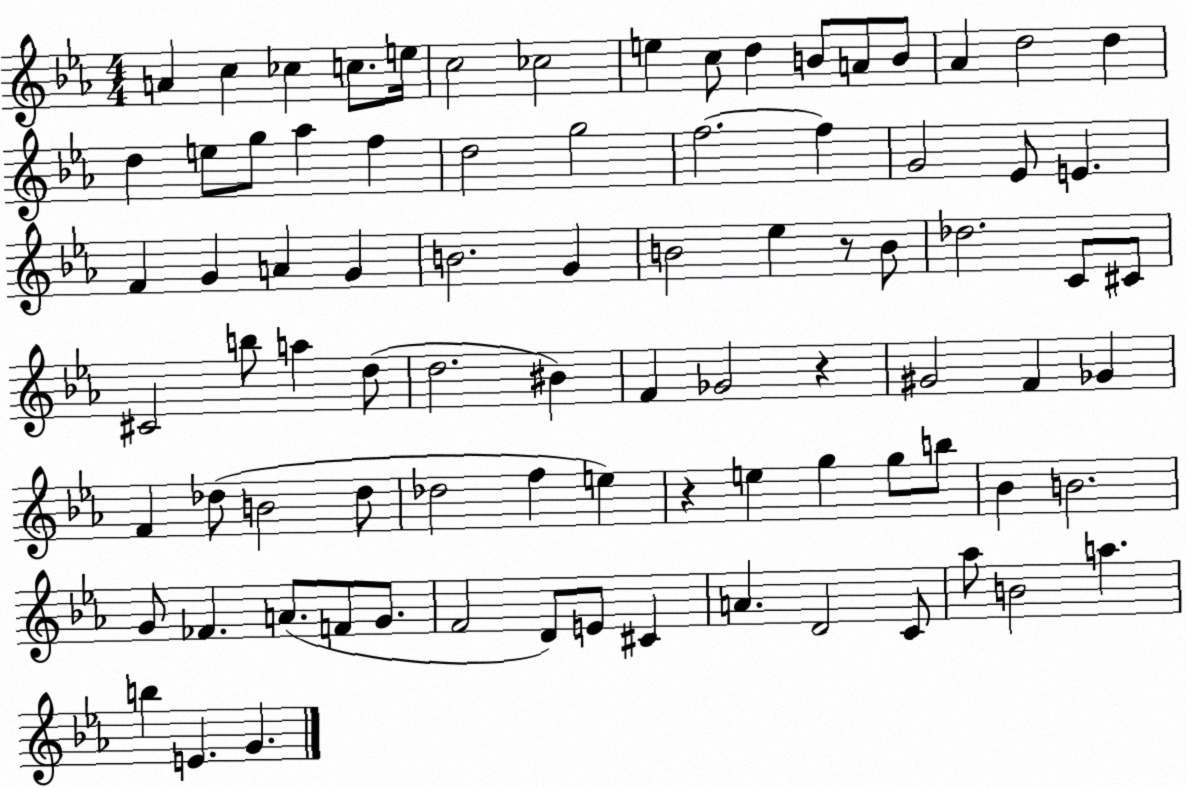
X:1
T:
M:4/4
L:1/8
K:Eb
=A2 c2 _c2 =c3/2 =e/2 | c4 _c4 | =e2 c d2 =B =A =B | A2 d4 d2 |
d2 =e g a2 f2 | d4 g4 | f6- f2 | G4 E =E3 |
F2 G2 =A2 G2 | =B6 G2 | =B4 e2 z =B | _d6 C ^C |
^C4 =b =a2 (d | d6 ^B2) | F2 _G4 z2 | ^G4 F2 _G2 |
F2 (_d =B4 _d | _d4 f2 =e2) | z2 =e2 g2 g =b | B2 =B6 |
G _F3 (=A3/2 =F G3/2 | F4 D) =E ^C2 | =A3 D4 C | a =B4 =a3 |
=b2 =E3 G3 |]